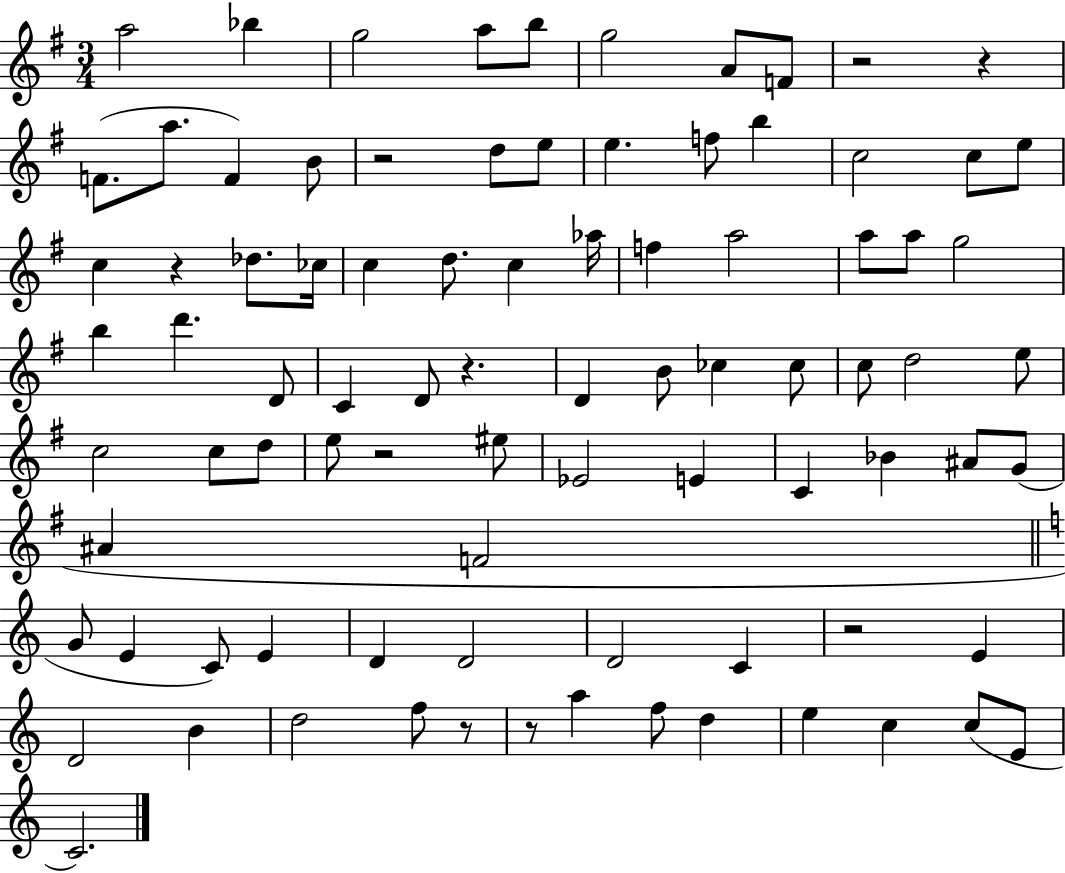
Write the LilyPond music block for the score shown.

{
  \clef treble
  \numericTimeSignature
  \time 3/4
  \key g \major
  a''2 bes''4 | g''2 a''8 b''8 | g''2 a'8 f'8 | r2 r4 | \break f'8.( a''8. f'4) b'8 | r2 d''8 e''8 | e''4. f''8 b''4 | c''2 c''8 e''8 | \break c''4 r4 des''8. ces''16 | c''4 d''8. c''4 aes''16 | f''4 a''2 | a''8 a''8 g''2 | \break b''4 d'''4. d'8 | c'4 d'8 r4. | d'4 b'8 ces''4 ces''8 | c''8 d''2 e''8 | \break c''2 c''8 d''8 | e''8 r2 eis''8 | ees'2 e'4 | c'4 bes'4 ais'8 g'8( | \break ais'4 f'2 | \bar "||" \break \key c \major g'8 e'4 c'8) e'4 | d'4 d'2 | d'2 c'4 | r2 e'4 | \break d'2 b'4 | d''2 f''8 r8 | r8 a''4 f''8 d''4 | e''4 c''4 c''8( e'8 | \break c'2.) | \bar "|."
}